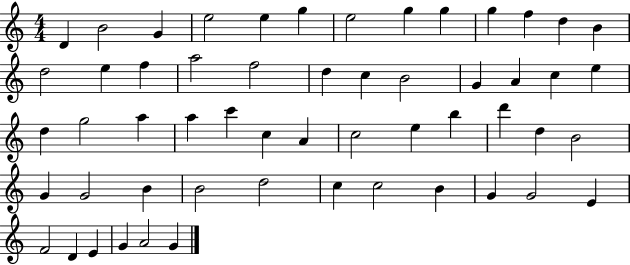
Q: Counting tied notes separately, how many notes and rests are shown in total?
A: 55